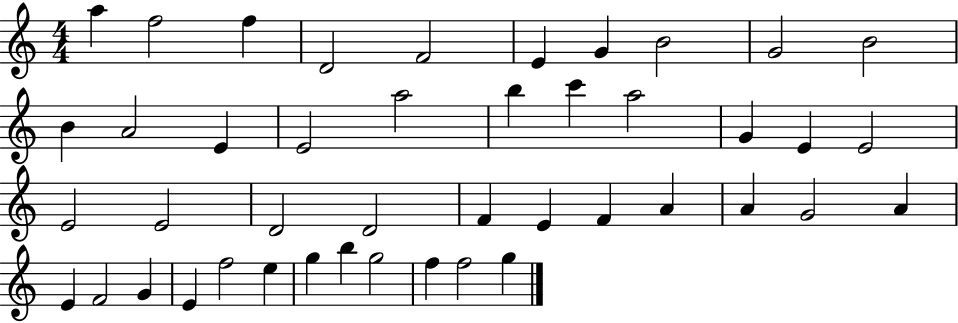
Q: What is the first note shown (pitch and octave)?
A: A5